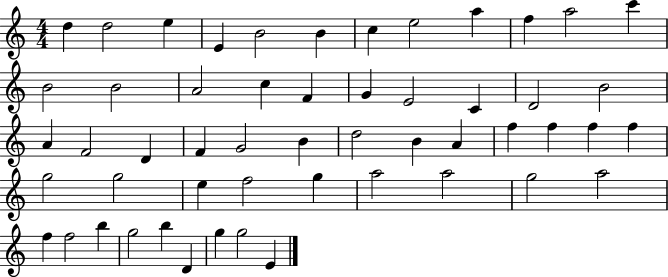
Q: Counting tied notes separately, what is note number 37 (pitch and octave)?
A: G5